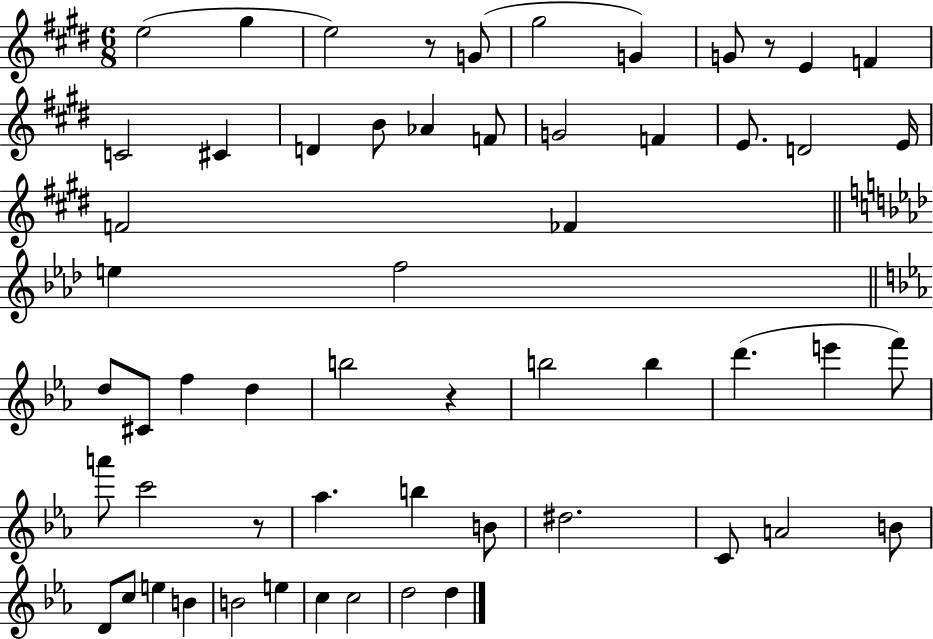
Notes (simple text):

E5/h G#5/q E5/h R/e G4/e G#5/h G4/q G4/e R/e E4/q F4/q C4/h C#4/q D4/q B4/e Ab4/q F4/e G4/h F4/q E4/e. D4/h E4/s F4/h Fb4/q E5/q F5/h D5/e C#4/e F5/q D5/q B5/h R/q B5/h B5/q D6/q. E6/q F6/e A6/e C6/h R/e Ab5/q. B5/q B4/e D#5/h. C4/e A4/h B4/e D4/e C5/e E5/q B4/q B4/h E5/q C5/q C5/h D5/h D5/q